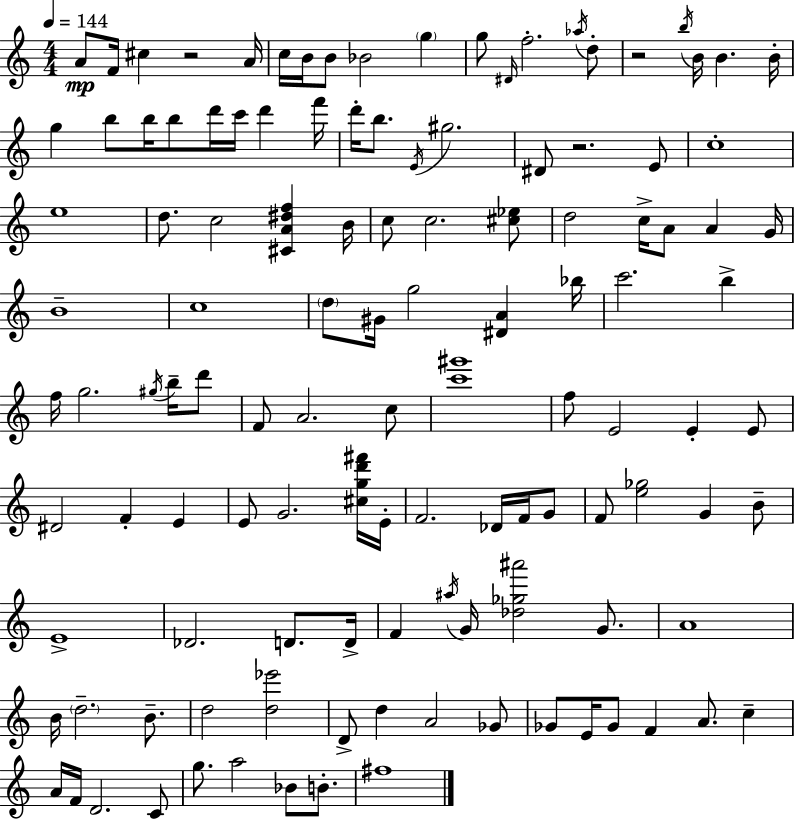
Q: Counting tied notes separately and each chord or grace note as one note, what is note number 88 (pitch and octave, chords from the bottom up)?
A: F4